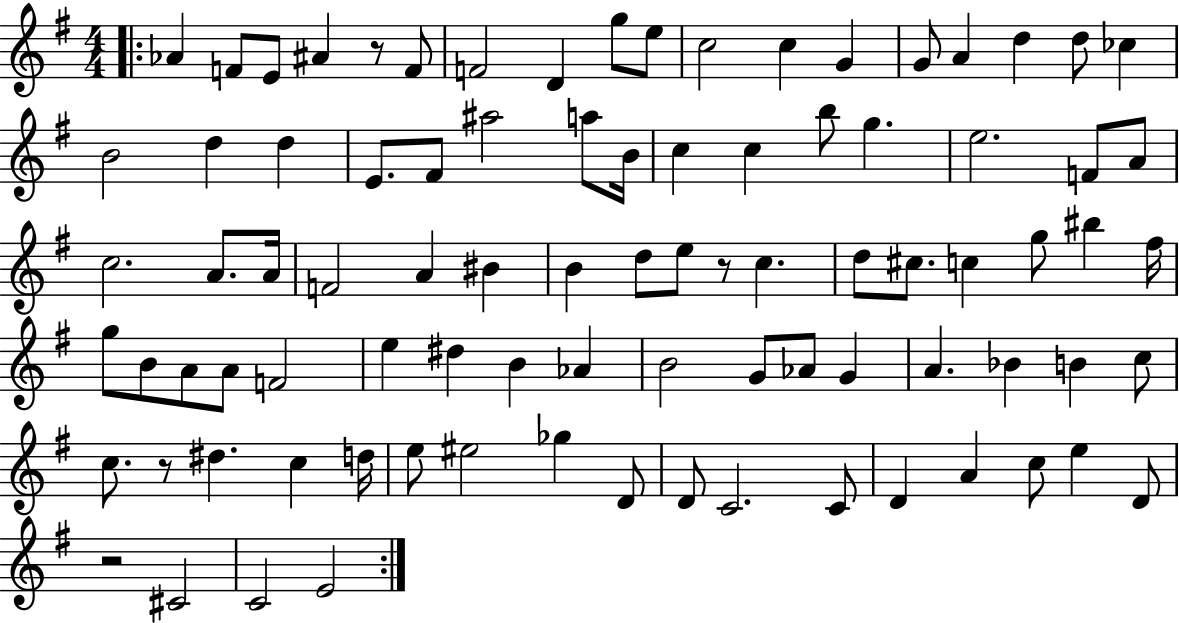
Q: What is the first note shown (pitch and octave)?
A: Ab4